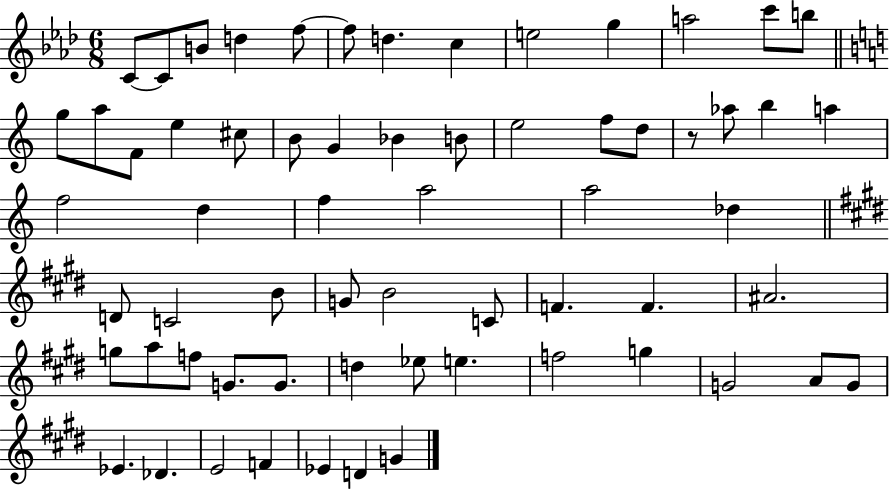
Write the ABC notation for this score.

X:1
T:
M:6/8
L:1/8
K:Ab
C- C =B =d2 f- | f =d3 c2 | =e4 g2 | =a4 c' =b ||
K:C
g a F e2 ^c | B G2 _B2 =B | e4 f d | z _a b2 =a2 |
f4 d2 | f2 a4 | a4 _d2 ||
K:E
=D =C4 B | =G B4 =C | =F3 =F3 | ^A6 |
=g a =f =G3/2 =G3/2 | =d2 _e =e3 | =f4 =g2 | =G4 A =G |
_E3 _D3 | E4 =F2 | _E2 =D2 =G2 |]